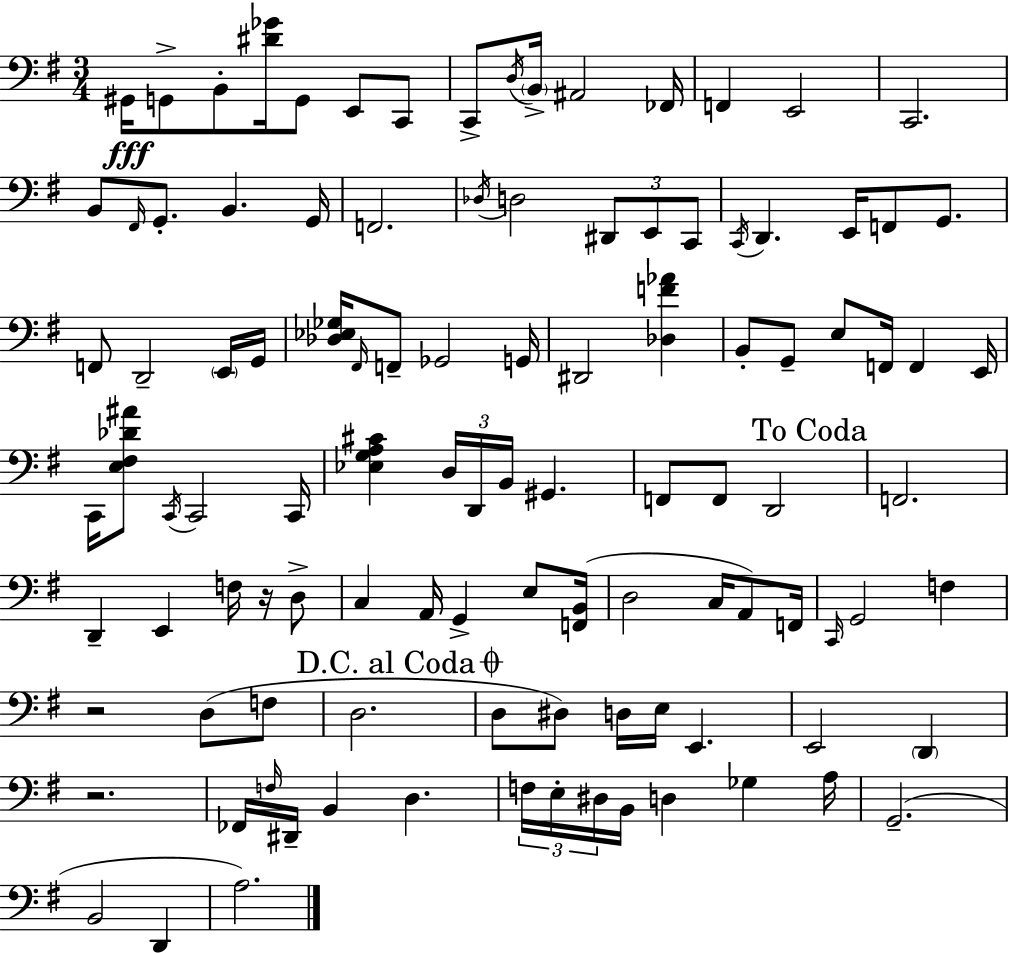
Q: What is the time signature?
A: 3/4